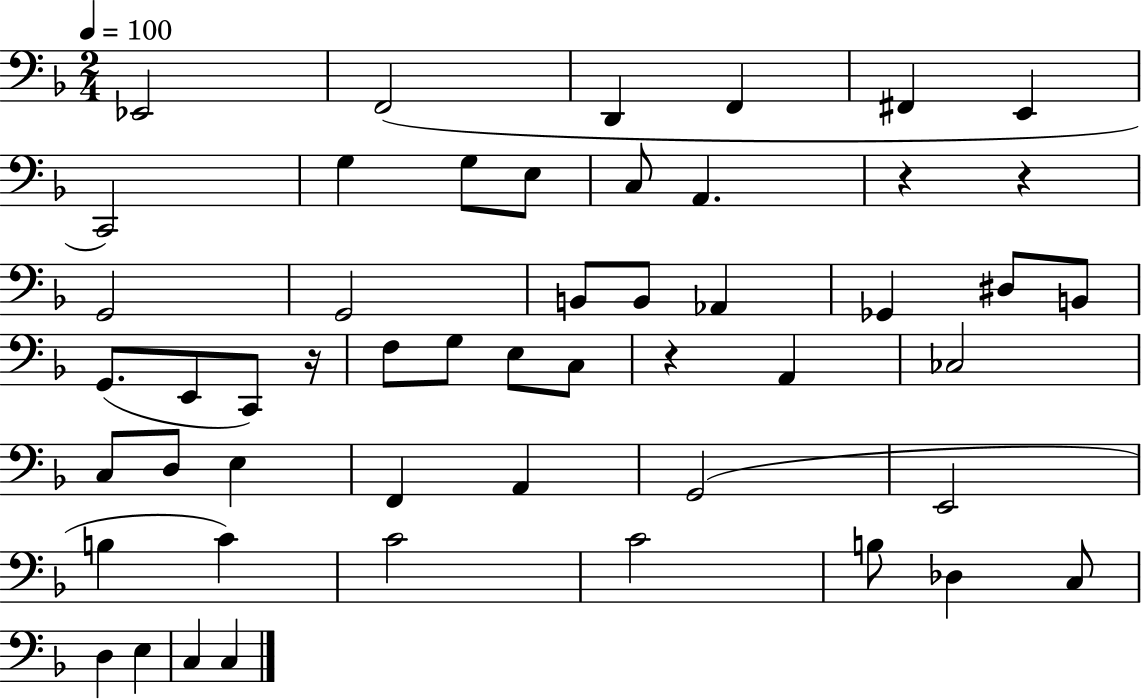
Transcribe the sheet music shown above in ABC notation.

X:1
T:
M:2/4
L:1/8
Q:1/4=100
K:F clef=bass
_E,,4 | (F,,4 | D,,2 F,,2 | ^F,,2 E,,2 |
C,,4) | G,2 G, E, | C, A,,3 | z2 z2 |
G,,4 | G,,4 | =B,, =B,, _A,,2 | _G,,2 ^D, =B,, |
(G,,3/2 E,, C,,) z/2 | F, G, E, C, | z2 A,,2 | _C,4 |
C, D, E,2 | F,,2 A,,2 | (G,,4 | E,,4 |
=B,2 C2) | C4 | C4 | =B, _D,2 C, |
D,2 E,2 | C,2 C,2 |]